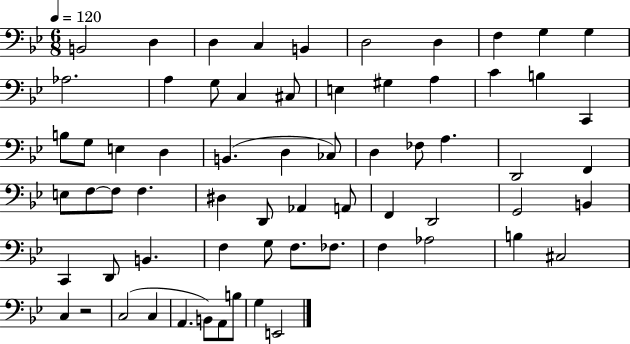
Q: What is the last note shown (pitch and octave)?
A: E2